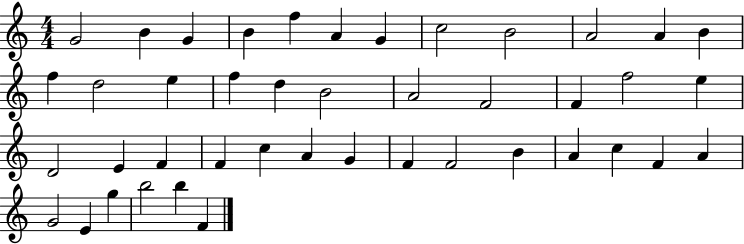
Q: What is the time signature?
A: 4/4